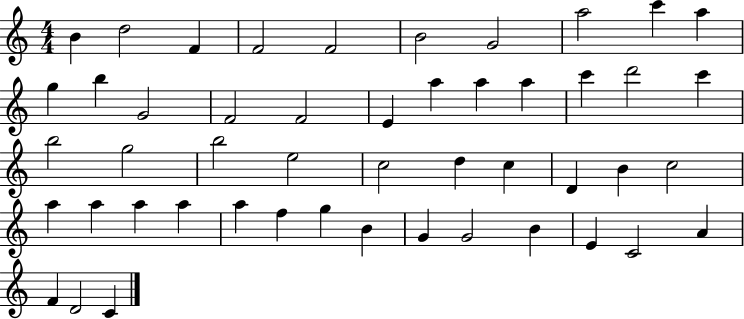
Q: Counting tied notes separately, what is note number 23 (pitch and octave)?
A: B5